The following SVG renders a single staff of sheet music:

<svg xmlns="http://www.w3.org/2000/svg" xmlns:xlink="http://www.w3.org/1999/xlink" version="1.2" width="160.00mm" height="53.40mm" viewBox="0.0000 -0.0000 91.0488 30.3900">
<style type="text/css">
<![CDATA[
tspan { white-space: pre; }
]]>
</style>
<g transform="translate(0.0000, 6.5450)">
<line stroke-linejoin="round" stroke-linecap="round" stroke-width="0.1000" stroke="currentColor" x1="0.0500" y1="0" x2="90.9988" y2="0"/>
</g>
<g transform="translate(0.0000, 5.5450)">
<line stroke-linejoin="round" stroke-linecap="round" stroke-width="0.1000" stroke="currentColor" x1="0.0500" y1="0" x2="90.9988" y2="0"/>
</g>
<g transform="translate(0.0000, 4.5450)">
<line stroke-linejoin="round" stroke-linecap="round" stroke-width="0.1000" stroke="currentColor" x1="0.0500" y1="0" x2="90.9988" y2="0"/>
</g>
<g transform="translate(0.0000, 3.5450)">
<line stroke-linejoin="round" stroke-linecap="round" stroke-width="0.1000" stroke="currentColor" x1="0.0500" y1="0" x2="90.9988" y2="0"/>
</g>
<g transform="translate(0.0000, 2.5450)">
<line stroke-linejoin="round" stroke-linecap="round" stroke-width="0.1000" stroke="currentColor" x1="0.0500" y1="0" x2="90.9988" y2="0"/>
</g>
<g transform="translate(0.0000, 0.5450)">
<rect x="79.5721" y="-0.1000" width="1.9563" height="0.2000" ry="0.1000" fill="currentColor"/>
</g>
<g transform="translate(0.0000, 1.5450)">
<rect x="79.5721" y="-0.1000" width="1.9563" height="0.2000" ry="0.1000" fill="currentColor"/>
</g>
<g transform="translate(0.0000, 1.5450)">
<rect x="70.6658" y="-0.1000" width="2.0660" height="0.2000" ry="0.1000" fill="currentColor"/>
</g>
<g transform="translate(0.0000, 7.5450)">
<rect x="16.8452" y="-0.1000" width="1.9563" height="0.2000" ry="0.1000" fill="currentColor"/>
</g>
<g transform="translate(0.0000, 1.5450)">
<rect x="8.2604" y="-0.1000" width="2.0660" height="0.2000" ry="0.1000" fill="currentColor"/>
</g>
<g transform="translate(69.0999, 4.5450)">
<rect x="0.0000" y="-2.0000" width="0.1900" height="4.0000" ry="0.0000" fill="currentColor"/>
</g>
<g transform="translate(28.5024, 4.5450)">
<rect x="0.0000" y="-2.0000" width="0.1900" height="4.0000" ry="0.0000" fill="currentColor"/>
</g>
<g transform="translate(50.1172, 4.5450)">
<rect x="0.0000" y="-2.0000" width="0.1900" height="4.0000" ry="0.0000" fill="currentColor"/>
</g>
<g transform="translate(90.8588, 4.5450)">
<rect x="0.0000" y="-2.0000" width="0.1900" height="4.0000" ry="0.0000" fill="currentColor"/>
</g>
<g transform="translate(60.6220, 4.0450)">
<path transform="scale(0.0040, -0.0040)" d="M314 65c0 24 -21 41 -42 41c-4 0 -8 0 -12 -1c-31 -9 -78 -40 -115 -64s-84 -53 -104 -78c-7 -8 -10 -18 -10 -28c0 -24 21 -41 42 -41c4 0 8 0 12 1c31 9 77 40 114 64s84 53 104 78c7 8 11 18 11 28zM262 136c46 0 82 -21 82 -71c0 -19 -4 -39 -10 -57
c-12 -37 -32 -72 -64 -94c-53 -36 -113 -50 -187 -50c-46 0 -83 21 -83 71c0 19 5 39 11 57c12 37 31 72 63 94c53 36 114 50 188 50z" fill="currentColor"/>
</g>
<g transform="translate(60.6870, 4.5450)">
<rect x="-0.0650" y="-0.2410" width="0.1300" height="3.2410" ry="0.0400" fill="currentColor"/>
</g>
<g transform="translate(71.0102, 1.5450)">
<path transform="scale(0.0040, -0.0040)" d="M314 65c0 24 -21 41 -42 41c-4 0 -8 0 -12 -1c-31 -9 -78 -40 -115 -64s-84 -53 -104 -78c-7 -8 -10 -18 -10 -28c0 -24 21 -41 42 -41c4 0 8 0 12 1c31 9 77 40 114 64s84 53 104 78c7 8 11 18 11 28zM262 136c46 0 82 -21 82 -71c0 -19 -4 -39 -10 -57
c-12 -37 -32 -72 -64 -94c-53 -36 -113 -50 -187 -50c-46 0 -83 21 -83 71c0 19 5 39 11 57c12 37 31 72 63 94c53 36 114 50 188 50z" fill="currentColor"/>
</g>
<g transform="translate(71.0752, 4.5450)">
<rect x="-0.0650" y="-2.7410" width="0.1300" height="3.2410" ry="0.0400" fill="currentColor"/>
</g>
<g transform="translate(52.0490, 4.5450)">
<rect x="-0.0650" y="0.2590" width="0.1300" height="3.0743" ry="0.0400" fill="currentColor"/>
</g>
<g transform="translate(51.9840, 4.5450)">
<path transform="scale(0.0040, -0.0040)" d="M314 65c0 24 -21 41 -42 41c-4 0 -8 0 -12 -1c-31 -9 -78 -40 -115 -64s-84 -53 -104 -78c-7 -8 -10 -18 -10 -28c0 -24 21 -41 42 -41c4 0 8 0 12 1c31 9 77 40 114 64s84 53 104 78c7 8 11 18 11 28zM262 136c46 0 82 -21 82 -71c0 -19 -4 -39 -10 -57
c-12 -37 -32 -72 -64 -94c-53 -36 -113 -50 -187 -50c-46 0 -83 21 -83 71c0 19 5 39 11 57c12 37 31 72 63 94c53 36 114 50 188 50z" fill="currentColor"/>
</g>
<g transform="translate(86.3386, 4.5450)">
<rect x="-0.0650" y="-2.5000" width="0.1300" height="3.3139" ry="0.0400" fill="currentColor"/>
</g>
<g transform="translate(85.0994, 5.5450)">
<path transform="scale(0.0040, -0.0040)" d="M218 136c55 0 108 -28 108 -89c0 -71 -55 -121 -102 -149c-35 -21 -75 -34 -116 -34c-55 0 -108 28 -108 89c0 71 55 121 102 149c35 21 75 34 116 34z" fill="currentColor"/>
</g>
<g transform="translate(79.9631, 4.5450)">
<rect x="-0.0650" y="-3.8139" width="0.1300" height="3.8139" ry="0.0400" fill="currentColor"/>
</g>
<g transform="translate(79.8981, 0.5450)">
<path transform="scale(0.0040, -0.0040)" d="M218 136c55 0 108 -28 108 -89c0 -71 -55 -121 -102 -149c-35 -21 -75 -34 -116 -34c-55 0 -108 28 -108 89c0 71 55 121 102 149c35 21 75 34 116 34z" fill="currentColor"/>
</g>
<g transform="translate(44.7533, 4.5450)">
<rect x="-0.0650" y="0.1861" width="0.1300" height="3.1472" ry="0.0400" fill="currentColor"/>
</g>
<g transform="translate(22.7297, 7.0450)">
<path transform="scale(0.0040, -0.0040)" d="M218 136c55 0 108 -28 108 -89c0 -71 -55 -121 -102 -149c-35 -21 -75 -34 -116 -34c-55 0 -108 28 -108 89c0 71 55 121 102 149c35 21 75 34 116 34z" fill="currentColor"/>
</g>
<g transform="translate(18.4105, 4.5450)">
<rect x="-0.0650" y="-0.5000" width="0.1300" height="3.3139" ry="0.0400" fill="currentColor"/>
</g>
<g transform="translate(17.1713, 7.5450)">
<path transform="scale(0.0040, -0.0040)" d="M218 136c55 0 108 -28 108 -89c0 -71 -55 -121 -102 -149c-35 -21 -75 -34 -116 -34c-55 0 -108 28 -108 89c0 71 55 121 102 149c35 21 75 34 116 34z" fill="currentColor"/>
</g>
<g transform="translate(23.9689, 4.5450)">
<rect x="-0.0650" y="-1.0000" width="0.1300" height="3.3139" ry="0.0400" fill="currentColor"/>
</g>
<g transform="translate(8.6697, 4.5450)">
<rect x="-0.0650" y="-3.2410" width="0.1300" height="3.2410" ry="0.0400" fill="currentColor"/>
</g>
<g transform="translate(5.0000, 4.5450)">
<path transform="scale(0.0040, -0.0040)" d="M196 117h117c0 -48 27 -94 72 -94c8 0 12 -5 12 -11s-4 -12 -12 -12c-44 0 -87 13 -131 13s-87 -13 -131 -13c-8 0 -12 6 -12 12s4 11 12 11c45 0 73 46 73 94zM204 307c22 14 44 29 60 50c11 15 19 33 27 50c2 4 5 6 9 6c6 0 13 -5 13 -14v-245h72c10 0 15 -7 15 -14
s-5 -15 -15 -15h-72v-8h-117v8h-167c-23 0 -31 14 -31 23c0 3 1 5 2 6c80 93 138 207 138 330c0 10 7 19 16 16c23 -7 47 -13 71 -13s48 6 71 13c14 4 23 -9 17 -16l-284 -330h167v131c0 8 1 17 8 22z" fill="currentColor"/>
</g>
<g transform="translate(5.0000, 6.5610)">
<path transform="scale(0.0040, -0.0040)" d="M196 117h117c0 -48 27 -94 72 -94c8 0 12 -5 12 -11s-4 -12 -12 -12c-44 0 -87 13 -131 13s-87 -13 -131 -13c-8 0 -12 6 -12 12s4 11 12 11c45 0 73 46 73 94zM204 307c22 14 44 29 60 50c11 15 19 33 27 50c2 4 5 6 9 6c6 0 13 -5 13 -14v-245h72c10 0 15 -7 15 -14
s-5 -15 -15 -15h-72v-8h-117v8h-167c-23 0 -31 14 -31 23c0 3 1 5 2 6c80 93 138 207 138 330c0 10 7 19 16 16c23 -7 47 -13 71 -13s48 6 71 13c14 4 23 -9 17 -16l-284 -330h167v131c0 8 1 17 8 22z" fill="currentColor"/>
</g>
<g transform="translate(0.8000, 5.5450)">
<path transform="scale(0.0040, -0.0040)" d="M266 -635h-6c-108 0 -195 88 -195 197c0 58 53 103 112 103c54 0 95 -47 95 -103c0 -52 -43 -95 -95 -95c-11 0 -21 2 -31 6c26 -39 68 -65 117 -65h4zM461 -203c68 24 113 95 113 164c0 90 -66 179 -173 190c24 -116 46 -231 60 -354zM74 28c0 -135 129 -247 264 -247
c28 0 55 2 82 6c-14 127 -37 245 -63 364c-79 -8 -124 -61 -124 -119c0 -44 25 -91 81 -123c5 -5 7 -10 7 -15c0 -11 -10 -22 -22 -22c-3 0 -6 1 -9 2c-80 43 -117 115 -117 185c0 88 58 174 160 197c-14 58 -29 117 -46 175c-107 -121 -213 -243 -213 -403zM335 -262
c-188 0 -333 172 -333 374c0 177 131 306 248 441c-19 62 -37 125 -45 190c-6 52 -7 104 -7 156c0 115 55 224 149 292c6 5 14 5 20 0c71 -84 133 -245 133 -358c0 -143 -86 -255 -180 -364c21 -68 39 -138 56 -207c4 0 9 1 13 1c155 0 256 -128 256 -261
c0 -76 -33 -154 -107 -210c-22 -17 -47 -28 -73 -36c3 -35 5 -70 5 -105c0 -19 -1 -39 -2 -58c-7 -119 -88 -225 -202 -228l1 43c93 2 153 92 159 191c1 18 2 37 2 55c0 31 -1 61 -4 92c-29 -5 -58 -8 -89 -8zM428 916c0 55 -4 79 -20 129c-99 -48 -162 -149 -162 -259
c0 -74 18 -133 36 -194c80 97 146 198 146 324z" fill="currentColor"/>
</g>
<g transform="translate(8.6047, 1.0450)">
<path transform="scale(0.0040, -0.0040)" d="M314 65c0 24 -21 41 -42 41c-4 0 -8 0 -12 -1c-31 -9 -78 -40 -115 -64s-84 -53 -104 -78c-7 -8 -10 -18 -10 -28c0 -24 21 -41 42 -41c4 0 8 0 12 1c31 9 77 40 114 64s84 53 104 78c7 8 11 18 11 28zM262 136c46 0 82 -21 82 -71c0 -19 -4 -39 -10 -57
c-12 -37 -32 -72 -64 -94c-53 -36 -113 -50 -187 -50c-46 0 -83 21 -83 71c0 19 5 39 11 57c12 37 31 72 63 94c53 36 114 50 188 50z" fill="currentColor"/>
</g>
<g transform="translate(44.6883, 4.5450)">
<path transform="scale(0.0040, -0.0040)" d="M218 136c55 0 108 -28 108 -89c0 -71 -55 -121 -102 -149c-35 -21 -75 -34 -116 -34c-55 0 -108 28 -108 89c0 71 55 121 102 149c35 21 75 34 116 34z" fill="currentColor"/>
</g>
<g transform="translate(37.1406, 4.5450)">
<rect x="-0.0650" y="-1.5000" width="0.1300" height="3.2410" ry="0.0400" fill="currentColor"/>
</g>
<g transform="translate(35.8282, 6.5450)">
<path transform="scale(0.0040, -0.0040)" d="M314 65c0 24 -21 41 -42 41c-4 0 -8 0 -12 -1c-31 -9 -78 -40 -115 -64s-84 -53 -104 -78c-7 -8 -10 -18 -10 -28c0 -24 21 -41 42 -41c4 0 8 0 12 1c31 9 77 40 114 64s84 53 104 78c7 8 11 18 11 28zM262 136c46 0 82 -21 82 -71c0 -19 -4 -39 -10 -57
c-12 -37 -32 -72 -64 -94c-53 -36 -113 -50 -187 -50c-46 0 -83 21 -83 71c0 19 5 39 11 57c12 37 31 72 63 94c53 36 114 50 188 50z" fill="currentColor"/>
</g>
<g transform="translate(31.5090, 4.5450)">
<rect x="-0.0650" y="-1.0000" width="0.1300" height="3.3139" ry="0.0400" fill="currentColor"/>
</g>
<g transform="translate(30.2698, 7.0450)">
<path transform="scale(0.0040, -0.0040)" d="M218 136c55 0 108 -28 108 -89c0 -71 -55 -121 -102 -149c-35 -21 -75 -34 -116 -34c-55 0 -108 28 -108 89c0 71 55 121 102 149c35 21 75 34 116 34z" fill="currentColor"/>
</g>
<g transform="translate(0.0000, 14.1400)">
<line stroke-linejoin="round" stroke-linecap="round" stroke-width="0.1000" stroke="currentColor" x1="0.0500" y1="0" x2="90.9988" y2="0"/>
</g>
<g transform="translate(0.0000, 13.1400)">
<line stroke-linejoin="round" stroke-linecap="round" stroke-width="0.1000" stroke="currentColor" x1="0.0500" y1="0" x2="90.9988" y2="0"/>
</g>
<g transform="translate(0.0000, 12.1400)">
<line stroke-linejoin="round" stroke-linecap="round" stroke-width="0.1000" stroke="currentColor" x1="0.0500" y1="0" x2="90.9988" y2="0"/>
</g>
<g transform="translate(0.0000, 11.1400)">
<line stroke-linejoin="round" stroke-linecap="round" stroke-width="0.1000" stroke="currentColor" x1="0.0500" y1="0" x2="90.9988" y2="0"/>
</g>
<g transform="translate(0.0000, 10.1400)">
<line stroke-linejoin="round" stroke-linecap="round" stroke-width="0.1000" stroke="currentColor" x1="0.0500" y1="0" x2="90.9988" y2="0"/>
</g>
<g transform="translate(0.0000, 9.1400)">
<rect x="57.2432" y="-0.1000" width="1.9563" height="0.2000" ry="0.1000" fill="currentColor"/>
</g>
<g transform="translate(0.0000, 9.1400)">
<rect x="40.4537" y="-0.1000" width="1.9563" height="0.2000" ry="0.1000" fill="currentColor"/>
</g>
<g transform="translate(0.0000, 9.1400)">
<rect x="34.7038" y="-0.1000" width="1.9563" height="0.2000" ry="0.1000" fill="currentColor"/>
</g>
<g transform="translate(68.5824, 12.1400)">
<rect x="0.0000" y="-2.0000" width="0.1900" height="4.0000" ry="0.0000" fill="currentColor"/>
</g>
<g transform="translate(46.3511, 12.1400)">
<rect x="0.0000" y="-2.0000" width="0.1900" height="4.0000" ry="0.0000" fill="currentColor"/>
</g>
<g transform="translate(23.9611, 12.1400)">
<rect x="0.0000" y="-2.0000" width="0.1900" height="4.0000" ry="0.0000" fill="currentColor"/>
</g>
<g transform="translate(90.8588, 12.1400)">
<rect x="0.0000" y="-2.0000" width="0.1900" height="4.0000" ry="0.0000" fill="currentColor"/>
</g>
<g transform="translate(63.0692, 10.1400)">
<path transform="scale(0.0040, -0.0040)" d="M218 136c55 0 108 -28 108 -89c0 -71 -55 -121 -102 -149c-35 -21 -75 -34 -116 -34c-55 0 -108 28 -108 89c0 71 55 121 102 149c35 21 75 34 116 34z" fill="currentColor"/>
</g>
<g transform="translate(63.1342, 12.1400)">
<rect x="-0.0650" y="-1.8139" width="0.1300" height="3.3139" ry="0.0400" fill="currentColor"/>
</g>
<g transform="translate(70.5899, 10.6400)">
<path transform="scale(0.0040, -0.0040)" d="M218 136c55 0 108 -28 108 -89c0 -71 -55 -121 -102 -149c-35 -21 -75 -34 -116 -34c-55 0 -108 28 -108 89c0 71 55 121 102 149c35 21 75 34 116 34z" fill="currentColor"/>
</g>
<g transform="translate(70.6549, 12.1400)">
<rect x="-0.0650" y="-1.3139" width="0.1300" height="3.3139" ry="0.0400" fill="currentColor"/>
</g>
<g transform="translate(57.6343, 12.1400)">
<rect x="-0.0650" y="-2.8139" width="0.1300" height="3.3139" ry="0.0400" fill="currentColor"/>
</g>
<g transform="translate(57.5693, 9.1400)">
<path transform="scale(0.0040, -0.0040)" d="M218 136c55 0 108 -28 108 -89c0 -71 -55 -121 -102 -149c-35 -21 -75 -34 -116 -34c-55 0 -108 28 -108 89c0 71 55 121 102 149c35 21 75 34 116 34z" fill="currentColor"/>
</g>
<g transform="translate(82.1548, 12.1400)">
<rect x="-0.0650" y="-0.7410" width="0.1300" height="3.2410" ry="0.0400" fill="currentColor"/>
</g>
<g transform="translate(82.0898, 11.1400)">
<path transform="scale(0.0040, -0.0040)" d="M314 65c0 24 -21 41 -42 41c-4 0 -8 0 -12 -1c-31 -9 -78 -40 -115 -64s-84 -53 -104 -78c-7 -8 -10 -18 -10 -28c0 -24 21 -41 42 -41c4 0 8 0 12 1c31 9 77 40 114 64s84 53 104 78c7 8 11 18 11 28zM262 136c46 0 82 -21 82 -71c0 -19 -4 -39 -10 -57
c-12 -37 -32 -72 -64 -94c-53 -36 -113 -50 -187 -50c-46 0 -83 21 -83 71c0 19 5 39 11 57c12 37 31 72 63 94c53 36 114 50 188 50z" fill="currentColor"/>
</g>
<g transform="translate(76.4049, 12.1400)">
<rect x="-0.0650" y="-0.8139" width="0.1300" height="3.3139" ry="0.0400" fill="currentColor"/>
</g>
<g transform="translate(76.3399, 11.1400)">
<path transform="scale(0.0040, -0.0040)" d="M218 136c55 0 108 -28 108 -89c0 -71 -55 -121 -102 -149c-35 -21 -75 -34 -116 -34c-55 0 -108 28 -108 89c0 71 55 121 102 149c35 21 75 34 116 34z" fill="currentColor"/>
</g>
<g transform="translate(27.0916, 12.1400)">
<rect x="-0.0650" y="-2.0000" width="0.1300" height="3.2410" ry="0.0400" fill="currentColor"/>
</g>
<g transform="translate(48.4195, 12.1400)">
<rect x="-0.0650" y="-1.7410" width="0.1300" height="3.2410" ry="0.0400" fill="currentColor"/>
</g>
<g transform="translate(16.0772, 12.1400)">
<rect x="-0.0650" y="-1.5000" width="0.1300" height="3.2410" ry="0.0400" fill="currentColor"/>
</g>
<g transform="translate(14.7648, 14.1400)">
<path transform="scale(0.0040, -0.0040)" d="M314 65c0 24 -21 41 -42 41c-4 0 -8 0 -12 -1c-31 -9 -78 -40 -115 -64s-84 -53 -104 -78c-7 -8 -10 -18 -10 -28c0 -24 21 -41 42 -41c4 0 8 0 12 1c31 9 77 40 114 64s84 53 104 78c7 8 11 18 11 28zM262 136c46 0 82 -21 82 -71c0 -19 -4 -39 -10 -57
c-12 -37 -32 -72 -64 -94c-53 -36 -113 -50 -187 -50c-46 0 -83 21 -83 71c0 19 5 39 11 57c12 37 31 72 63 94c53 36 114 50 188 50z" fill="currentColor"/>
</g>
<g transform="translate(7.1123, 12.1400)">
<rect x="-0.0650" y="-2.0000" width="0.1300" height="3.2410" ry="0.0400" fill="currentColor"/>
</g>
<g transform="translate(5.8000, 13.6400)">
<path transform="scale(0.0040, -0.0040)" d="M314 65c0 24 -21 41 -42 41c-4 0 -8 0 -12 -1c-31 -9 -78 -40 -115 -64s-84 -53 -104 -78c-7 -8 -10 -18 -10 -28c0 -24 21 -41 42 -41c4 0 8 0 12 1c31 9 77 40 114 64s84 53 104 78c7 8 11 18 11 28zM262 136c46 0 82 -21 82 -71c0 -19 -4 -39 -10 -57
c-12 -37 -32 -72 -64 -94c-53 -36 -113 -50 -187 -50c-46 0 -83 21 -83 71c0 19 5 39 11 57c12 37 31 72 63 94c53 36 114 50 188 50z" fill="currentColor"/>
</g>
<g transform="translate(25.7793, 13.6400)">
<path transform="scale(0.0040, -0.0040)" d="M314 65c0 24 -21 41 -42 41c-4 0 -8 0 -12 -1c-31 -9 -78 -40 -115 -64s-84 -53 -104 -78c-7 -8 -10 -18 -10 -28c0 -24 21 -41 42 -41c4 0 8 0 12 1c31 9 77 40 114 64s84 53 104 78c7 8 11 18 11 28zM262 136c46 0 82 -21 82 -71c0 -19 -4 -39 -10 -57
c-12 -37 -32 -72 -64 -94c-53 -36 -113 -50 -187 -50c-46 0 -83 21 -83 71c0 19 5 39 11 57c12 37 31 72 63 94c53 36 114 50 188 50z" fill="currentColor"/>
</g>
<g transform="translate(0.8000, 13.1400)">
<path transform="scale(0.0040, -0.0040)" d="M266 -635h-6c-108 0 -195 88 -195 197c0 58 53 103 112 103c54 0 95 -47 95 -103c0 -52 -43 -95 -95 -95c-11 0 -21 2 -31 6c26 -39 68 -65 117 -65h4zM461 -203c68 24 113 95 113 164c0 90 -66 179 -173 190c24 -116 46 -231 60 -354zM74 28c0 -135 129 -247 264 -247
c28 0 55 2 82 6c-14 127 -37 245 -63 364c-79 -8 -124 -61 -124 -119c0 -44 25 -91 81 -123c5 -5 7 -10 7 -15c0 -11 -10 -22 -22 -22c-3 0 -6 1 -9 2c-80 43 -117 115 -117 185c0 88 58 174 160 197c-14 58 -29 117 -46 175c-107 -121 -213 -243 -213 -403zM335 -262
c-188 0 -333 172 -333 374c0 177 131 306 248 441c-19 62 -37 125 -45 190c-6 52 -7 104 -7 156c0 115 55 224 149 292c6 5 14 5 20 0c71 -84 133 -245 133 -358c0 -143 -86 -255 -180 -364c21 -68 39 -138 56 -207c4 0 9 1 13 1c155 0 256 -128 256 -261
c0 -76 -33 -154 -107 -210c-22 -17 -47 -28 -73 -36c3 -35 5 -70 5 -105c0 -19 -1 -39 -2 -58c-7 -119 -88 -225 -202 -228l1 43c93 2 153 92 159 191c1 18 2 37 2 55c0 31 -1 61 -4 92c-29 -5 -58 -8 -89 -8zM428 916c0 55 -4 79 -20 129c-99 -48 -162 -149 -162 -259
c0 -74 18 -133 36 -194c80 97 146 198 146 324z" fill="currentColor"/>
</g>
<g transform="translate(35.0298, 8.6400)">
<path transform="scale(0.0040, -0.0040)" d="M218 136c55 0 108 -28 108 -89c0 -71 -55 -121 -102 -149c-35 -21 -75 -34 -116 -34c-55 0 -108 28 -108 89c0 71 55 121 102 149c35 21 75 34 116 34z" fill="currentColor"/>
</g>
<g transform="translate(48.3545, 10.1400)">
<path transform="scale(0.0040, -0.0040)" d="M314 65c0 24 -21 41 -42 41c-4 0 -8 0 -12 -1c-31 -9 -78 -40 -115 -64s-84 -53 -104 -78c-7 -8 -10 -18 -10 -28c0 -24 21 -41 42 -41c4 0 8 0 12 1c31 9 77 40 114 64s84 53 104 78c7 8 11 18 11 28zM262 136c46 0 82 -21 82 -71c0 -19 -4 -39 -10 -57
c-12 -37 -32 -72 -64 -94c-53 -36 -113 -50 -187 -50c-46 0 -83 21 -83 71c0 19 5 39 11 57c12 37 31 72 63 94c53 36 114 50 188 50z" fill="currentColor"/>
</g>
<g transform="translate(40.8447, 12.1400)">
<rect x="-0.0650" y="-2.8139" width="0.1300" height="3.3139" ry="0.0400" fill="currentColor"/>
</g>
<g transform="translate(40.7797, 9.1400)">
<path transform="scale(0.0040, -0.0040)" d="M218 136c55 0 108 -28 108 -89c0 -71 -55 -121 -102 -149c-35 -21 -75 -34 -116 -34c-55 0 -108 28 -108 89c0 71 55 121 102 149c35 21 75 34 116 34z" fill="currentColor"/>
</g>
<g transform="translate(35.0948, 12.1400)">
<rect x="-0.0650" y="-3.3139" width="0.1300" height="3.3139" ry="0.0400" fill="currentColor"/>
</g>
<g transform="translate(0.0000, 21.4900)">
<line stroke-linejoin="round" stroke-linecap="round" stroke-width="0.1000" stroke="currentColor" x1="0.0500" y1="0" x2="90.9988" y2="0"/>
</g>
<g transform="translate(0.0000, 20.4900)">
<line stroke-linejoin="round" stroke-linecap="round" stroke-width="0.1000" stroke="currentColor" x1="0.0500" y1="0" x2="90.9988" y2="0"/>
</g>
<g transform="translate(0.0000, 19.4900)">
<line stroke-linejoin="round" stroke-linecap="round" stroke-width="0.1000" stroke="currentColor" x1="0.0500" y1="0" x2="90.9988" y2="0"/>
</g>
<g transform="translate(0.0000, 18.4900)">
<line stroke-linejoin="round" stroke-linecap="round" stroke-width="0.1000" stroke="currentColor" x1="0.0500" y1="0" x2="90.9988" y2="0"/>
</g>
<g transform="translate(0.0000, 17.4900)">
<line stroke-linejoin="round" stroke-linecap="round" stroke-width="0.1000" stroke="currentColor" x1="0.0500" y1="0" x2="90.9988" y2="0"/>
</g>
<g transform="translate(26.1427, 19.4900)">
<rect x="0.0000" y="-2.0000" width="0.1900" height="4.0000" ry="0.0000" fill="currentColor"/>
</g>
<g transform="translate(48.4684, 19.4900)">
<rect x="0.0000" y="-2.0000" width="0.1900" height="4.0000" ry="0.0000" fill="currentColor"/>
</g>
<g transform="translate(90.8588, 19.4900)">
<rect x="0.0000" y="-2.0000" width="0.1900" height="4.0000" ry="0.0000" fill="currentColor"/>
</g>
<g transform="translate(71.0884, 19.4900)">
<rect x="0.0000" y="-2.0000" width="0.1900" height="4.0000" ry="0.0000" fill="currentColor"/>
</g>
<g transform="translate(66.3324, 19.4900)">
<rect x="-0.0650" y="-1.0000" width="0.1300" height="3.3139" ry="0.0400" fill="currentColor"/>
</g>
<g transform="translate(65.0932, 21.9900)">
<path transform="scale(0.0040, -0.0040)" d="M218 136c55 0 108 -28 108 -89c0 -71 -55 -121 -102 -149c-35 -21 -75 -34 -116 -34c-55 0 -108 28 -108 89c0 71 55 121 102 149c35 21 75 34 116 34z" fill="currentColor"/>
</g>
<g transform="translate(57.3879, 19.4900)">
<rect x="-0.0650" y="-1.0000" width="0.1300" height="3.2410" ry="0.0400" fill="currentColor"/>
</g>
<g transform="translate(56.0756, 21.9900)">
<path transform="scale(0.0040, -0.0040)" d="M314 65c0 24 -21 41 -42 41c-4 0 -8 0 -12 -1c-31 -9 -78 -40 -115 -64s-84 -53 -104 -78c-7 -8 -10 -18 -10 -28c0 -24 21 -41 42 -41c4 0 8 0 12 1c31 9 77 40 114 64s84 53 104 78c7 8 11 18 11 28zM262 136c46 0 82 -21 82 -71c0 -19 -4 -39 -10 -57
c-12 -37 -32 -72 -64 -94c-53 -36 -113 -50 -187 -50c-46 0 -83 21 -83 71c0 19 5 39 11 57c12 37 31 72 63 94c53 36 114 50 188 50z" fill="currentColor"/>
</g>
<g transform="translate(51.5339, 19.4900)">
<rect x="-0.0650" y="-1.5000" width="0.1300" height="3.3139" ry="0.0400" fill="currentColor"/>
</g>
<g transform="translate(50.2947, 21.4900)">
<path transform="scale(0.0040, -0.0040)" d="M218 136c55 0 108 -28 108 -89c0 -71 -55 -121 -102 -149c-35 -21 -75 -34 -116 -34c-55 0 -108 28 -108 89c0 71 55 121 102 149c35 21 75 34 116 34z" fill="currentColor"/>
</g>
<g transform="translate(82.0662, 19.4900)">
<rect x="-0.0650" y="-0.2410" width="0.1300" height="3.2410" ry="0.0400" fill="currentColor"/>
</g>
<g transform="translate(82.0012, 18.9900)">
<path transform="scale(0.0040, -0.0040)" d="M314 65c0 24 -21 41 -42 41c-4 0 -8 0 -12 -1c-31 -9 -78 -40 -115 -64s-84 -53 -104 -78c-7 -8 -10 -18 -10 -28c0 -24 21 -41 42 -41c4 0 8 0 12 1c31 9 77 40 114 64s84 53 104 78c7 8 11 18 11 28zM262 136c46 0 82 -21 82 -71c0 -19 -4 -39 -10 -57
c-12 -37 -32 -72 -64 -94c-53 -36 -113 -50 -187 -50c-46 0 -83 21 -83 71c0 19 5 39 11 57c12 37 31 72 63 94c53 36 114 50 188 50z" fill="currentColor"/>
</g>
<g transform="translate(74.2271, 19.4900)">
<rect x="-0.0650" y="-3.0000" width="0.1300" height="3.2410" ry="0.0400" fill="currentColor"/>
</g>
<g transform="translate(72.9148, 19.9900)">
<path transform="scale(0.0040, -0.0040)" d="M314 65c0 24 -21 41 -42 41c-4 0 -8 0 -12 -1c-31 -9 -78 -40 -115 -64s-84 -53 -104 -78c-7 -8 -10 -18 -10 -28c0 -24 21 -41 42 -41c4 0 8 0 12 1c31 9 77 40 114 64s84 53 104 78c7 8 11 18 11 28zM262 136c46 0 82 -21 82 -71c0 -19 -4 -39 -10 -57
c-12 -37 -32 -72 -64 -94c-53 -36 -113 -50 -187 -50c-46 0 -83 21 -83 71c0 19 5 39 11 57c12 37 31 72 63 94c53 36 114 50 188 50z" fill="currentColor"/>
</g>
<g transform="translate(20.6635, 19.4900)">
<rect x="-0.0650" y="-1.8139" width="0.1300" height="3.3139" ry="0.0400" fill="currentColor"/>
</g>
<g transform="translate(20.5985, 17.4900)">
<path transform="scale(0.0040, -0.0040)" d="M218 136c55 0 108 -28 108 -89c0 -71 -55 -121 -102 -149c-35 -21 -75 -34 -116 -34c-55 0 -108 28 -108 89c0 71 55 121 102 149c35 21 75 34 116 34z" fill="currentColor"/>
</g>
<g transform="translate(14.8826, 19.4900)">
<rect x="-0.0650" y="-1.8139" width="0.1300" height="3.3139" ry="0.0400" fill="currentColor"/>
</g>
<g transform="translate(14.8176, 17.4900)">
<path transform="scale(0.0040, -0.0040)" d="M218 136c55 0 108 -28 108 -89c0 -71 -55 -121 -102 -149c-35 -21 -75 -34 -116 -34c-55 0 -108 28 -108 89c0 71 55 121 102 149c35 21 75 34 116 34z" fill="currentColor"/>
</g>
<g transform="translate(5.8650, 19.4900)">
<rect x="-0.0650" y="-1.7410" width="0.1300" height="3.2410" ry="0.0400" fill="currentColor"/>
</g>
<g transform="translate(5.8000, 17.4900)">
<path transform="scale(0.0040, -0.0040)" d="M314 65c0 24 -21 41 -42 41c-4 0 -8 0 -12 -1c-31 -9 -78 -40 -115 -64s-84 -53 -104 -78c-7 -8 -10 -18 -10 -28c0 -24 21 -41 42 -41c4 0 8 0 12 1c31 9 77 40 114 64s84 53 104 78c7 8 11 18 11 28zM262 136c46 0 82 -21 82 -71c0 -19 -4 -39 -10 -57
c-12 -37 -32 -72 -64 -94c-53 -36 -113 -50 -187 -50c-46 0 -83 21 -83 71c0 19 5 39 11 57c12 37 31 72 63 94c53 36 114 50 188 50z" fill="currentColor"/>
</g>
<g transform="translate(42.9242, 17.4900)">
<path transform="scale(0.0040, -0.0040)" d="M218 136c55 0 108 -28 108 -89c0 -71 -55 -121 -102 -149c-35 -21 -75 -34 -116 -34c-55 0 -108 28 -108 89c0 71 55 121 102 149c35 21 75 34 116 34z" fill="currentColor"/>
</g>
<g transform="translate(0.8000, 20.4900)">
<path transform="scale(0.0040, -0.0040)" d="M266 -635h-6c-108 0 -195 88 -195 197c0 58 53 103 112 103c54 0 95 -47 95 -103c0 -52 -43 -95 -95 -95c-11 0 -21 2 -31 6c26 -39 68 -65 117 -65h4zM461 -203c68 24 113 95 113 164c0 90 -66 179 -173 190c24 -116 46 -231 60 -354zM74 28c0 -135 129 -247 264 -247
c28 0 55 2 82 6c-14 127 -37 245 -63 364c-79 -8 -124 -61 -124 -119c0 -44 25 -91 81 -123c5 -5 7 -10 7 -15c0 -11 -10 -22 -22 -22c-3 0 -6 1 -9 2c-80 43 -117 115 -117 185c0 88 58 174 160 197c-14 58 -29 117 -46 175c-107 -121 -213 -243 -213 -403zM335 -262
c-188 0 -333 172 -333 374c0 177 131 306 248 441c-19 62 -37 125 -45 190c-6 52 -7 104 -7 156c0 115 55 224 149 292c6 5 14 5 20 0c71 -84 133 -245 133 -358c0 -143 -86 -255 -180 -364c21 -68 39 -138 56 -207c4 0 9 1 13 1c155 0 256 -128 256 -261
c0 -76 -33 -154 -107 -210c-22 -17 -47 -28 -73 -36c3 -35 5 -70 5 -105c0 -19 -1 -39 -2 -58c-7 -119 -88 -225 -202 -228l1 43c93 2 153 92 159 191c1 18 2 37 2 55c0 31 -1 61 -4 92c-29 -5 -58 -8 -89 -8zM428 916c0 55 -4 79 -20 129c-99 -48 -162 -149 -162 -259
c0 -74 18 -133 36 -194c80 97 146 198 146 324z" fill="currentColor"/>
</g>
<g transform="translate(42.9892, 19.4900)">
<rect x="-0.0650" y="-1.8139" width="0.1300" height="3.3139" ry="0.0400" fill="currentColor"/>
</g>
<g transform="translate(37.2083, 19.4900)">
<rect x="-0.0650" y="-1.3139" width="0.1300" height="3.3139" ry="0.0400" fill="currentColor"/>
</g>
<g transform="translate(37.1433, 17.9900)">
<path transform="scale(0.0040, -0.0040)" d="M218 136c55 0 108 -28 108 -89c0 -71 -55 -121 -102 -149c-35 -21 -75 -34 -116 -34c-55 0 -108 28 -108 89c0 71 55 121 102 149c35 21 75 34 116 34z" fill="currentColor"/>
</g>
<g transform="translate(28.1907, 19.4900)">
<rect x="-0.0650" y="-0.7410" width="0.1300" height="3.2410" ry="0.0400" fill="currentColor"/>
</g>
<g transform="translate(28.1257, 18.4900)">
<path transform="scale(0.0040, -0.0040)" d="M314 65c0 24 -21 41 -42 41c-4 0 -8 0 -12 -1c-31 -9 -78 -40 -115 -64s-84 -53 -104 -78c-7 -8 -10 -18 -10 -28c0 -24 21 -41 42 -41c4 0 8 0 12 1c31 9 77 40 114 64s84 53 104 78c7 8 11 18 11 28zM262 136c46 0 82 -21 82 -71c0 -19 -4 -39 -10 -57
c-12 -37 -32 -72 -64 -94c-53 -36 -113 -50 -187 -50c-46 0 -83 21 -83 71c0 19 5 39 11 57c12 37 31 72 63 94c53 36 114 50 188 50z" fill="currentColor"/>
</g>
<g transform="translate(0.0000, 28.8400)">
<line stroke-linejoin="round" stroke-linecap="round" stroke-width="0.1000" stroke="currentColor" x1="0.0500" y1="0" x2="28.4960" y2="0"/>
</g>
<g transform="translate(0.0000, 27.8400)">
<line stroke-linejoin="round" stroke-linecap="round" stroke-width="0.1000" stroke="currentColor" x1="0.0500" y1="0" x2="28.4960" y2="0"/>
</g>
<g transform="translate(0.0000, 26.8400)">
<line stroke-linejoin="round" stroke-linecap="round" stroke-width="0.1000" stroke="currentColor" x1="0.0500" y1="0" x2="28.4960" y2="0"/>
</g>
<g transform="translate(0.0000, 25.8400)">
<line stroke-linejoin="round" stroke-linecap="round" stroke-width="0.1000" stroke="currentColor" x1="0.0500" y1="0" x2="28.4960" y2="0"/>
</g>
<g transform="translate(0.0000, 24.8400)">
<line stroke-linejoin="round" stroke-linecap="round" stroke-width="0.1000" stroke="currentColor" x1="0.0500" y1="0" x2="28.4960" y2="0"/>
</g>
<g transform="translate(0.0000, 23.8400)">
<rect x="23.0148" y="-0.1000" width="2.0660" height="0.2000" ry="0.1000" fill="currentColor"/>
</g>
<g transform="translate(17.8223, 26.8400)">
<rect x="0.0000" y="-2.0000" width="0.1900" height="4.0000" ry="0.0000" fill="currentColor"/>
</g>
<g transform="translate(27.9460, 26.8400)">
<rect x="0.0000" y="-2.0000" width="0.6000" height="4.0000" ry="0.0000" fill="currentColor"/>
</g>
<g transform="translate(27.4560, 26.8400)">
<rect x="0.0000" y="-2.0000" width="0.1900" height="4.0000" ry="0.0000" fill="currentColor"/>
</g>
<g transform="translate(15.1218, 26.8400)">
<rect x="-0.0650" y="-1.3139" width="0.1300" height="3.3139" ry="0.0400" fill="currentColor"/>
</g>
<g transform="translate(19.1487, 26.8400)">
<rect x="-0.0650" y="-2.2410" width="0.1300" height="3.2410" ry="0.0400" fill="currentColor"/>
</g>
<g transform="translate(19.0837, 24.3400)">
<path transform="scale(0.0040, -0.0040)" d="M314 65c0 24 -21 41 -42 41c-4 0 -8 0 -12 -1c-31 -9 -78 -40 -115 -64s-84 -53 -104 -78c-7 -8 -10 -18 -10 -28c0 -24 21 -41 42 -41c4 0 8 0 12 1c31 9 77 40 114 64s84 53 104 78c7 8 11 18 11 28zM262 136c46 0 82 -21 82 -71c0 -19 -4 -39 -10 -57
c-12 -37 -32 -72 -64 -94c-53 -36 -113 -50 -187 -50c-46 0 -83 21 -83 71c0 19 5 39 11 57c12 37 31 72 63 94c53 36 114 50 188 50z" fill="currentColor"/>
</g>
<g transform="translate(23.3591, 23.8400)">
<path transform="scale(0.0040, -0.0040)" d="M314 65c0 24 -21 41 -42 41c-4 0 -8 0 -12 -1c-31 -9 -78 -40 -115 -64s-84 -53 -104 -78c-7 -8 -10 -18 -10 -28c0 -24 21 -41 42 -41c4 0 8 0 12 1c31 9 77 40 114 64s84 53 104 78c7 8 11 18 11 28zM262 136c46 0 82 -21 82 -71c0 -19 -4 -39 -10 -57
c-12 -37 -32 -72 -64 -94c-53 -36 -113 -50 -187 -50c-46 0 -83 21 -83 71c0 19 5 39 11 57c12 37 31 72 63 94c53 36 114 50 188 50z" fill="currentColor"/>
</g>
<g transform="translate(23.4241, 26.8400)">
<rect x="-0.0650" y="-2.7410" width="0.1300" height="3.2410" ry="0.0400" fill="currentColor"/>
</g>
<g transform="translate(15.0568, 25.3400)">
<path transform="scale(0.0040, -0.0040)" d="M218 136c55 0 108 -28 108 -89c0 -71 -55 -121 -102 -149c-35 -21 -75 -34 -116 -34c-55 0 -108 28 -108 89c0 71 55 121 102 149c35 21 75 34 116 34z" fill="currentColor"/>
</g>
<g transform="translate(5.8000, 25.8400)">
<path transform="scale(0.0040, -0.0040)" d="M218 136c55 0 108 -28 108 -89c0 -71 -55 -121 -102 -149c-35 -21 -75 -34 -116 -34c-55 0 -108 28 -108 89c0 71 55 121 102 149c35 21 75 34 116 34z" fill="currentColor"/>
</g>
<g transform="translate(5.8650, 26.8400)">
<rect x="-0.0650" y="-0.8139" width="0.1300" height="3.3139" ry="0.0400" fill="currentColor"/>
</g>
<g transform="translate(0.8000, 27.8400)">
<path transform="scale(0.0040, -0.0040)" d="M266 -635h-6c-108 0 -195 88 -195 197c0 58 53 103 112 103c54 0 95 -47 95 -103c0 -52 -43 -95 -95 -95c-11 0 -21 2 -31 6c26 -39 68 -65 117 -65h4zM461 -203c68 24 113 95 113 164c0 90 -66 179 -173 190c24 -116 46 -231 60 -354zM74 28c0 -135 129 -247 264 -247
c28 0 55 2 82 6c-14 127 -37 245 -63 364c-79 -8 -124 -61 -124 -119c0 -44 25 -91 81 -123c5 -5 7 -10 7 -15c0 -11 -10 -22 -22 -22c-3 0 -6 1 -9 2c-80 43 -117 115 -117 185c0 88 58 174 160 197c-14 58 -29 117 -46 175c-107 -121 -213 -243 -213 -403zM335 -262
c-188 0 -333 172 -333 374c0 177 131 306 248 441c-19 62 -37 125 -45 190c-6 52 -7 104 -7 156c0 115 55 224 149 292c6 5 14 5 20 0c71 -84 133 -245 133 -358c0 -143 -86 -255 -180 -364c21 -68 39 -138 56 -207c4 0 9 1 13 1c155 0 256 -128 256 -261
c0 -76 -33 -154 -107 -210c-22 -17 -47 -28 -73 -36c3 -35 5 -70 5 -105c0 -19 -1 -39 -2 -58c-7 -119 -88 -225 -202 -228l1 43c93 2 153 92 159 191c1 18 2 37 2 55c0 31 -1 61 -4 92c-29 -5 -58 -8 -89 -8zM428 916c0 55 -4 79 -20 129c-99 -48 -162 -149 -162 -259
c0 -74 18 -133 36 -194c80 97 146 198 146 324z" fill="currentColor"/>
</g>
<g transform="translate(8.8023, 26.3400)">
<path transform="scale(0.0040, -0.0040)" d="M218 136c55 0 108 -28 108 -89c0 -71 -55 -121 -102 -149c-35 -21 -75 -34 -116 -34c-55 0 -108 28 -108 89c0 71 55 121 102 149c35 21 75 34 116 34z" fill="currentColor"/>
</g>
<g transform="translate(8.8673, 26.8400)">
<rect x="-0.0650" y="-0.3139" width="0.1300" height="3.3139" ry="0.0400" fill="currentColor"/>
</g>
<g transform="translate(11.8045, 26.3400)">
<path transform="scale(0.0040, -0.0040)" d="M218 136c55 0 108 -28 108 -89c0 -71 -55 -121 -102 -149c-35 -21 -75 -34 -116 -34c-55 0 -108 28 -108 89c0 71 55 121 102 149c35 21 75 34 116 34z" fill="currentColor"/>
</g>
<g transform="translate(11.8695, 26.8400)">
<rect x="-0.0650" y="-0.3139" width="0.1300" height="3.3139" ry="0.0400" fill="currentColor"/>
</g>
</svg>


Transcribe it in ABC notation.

X:1
T:
M:4/4
L:1/8
K:C
b4 C2 D2 | D2 E4 B2 | B4 c4 | a4 c'2 G2 |
F4 E4 | F4 b2 a2 | f4 a2 f2 | e2 d2 d4 |
f4 f2 f2 | d4 e2 f2 | E2 D4 D2 | A4 c4 |
d2 c2 c2 e2 | g4 a4 |]